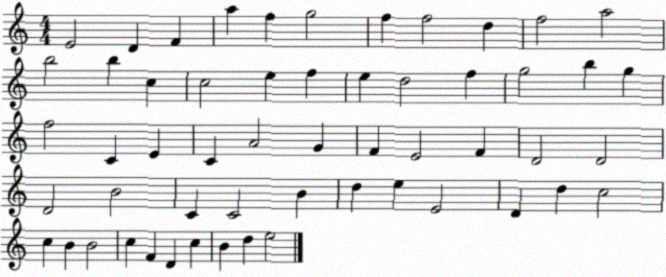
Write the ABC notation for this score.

X:1
T:
M:4/4
L:1/8
K:C
E4 D2 F2 | a2 f2 g4 | f2 f4 d2 | f4 a4 |
b4 b2 c2 | c4 e2 f2 | e2 d4 f2 | g4 b2 g2 |
f4 C2 E2 | C2 A4 G2 | F2 E4 F2 | D4 D4 |
D4 B4 | C2 C4 B2 | d2 e2 E4 | D2 d2 c4 |
c2 B2 B4 | c2 F2 D2 c2 | B2 d2 e4 |]